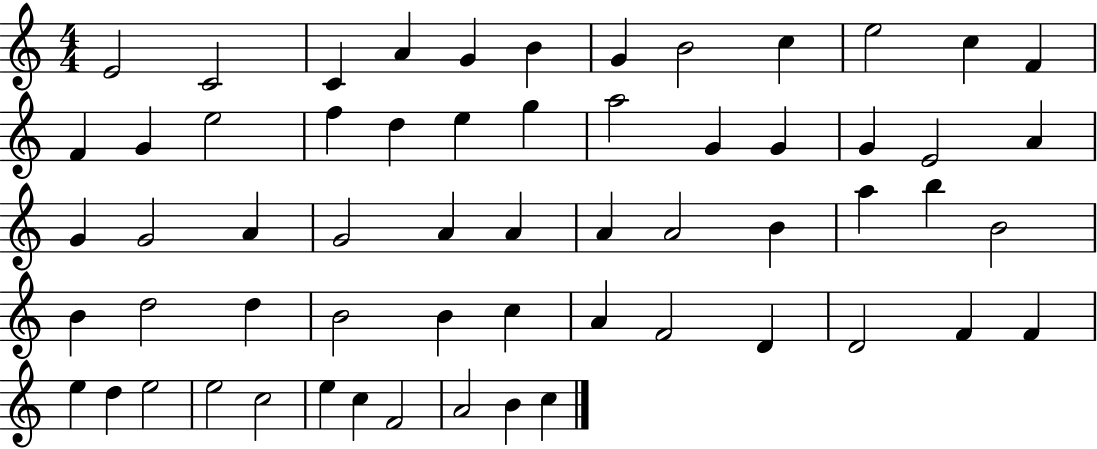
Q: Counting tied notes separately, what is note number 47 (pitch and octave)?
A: D4